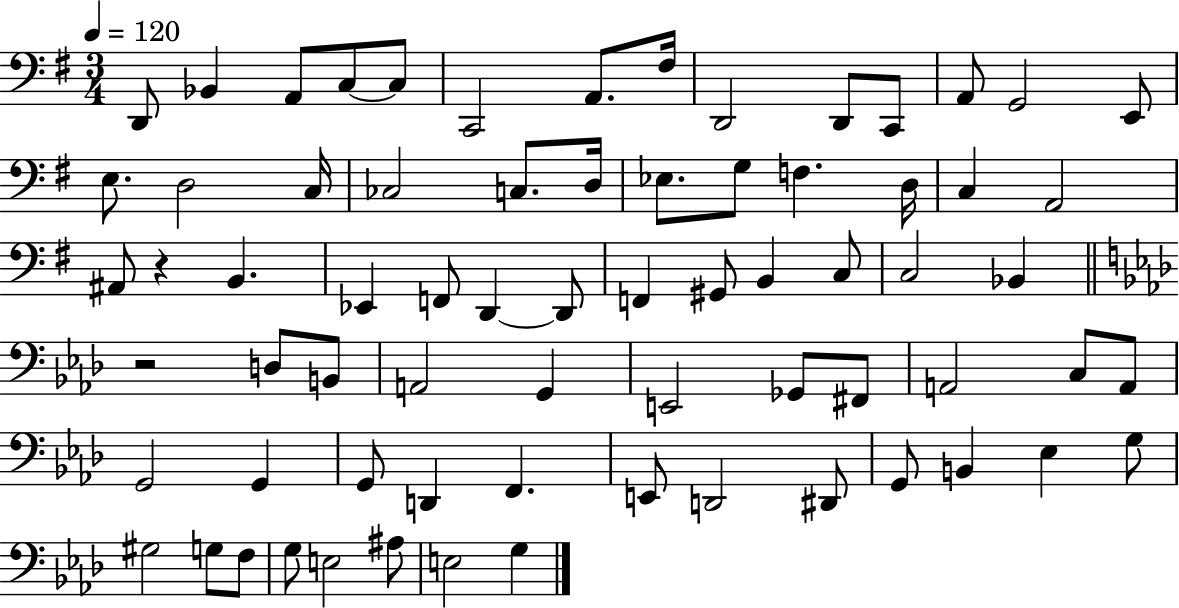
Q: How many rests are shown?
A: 2